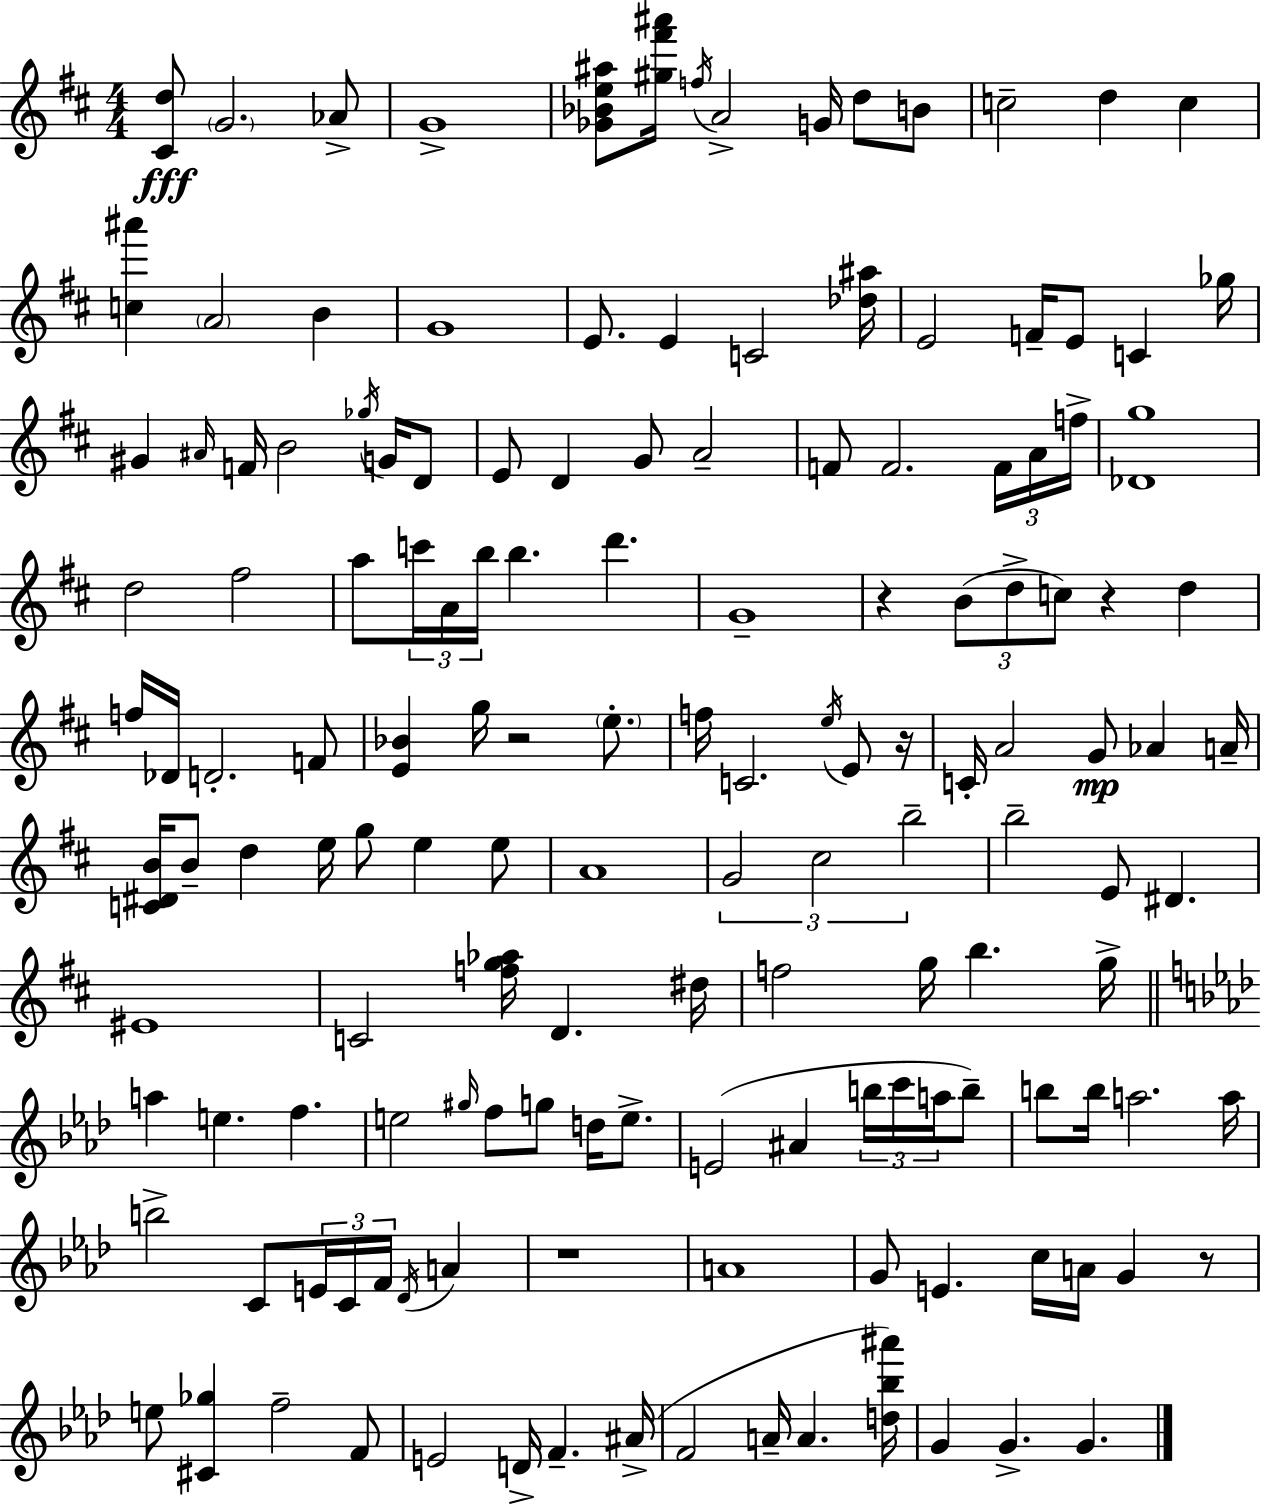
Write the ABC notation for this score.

X:1
T:
M:4/4
L:1/8
K:D
!fff![Cd] G6 !accent!_A | !accent!G8 | [_G_Be^a] [^gf'^a']/2 {/=f/2} !accent!=A4 =G/2 d =B | !tenuto!=c4 d2 =c2 |
[=c^a']2 =A4 B2 | G8 | E3/2 E2 =C4 [_d^a]/2 | E4 !tenuto!=F/2 E =C2 _g/2 |
^G2 {^A/2} =F/2 B4 {/_g/2} =G/2 D | E D2 G !tenuto!A4 | =F =F6 (3=F/2 A/2 !accent!=f/2 | [_Dg]8 |
d4 f4 | a (3=c'/2 A/2 b/2 b3 d'3 | !tenuto!G8 | z2 (3(B !accent!d =c) z2 d2 |
=f/2 _D/2 .=D6 =F | [E_B]2 g/2 z4 .e3/2 | =f/2 =C6 {/e/2} E z/2 | .=C/2 A4 !mp!G _A2 !tenuto!=A/2 |
[=C^DB]/2 !tenuto!B =d2 e/2 g e2 e | A8 | (3G4 c4 !tenuto!b4 | !tenuto!b4 E ^D3 |
^E8 | =C4 [=fg_a]/2 D3 ^d/2 | =f4 g/2 b3 !accent!g/2 ||
K:Ab
=a2 =e3 f3 | =e4 {^g/2} f =g =d/2 !accent!=e3/2 | (=E4 ^A2 (3=b/2 c'/2 =a/2 !tenuto!=b) | =b =b/2 =a6 =a/2 |
!accent!=b4 C (3=E/2 C/2 F/2 {/D/2} =A2 | z8 | =A8 | G =E3 c/2 =A/2 G2 z |
=e [^C_g]2 !tenuto!f4 F | =E4 !accent!=D/2 !tenuto!F3 (!accent!^A/2 | F4 !tenuto!=A/2 =A3 [=db^a']/2) | G2 !accent!G3 G3 |]